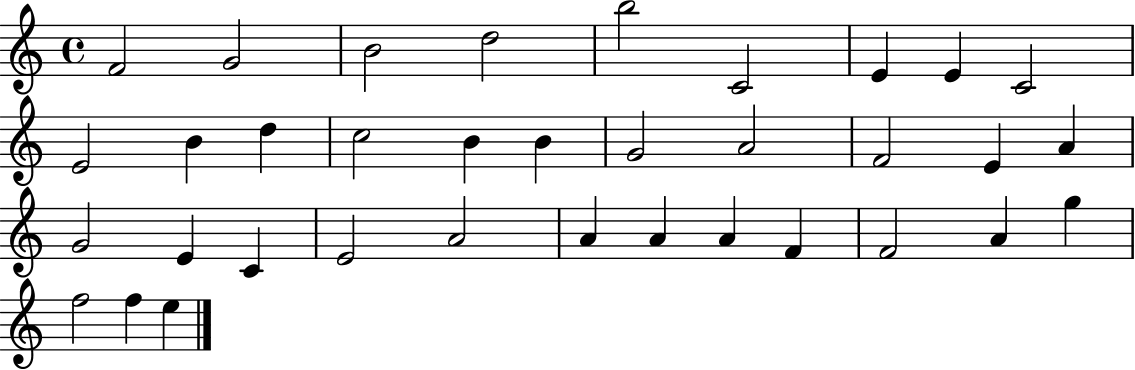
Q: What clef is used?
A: treble